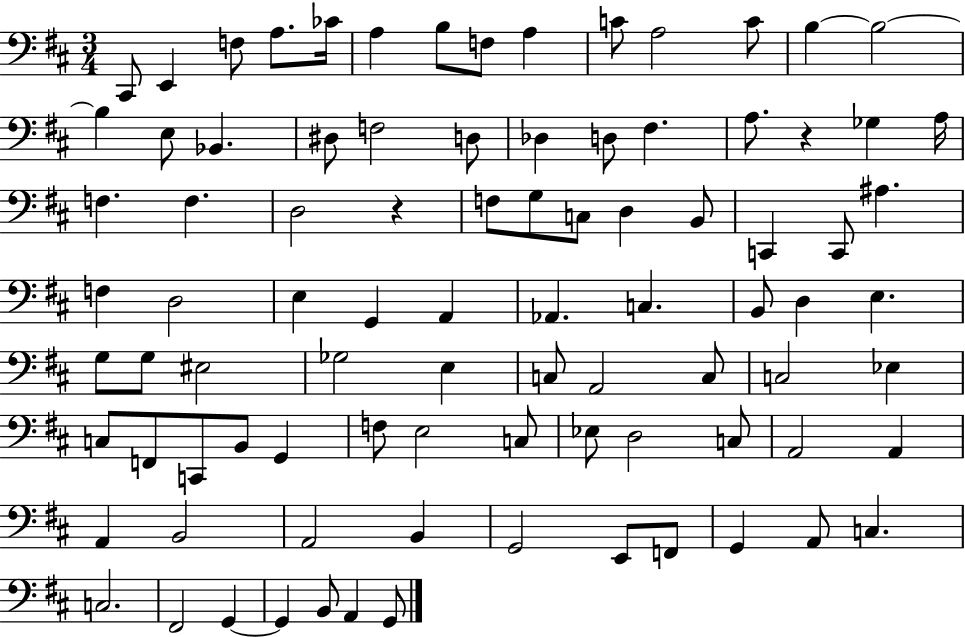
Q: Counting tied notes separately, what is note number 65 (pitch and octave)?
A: C3